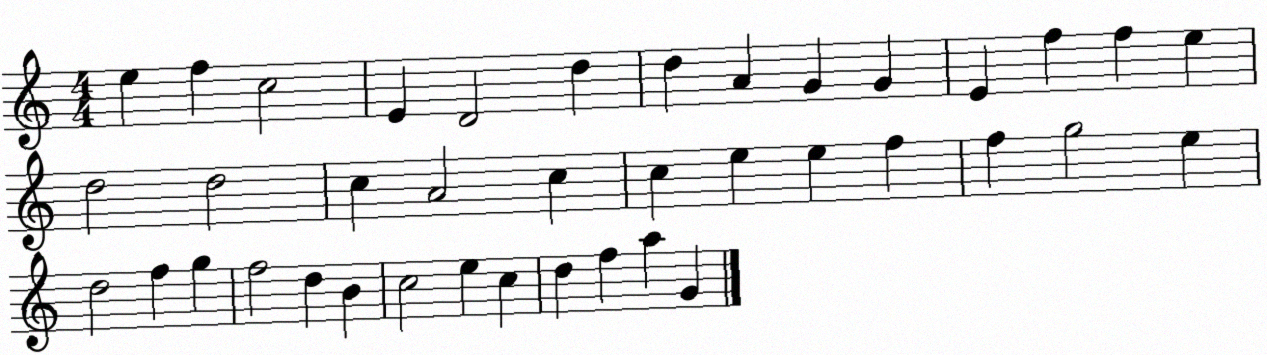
X:1
T:
M:4/4
L:1/8
K:C
e2 f2 c4 | E2 D4 d2 | d2 A2 G2 G2 | E2 f2 f2 e2 |
d4 d4 | c2 A4 c2 | c2 e2 e2 f2 | f2 g4 e2 |
d4 f2 g2 | f4 d2 B2 | c4 e2 c2 | d2 f2 a2 G2 |]